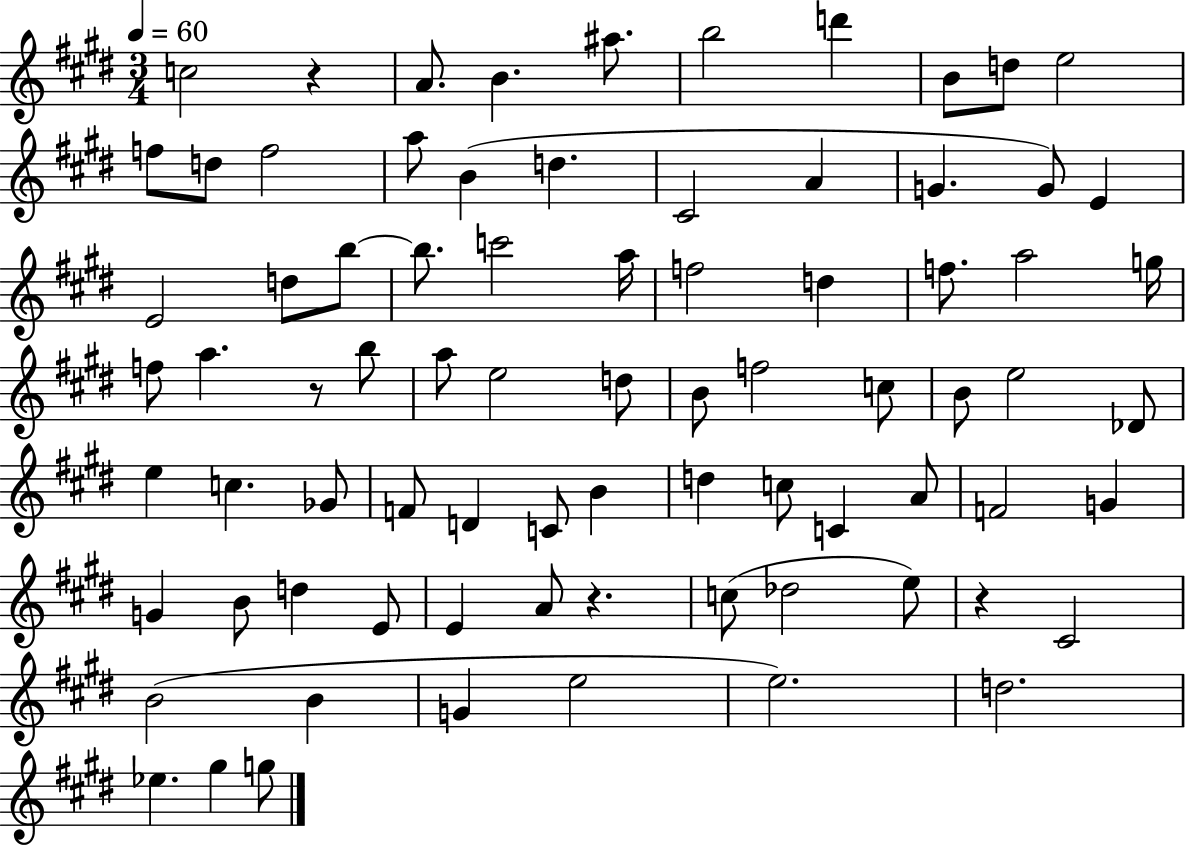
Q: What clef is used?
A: treble